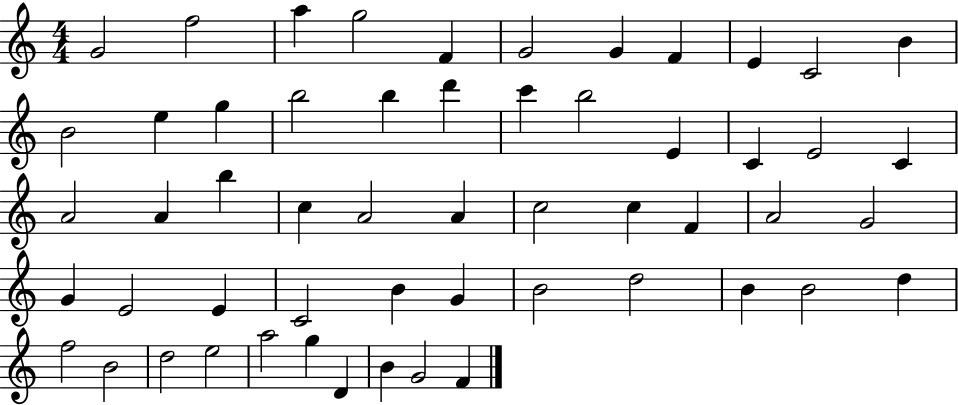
G4/h F5/h A5/q G5/h F4/q G4/h G4/q F4/q E4/q C4/h B4/q B4/h E5/q G5/q B5/h B5/q D6/q C6/q B5/h E4/q C4/q E4/h C4/q A4/h A4/q B5/q C5/q A4/h A4/q C5/h C5/q F4/q A4/h G4/h G4/q E4/h E4/q C4/h B4/q G4/q B4/h D5/h B4/q B4/h D5/q F5/h B4/h D5/h E5/h A5/h G5/q D4/q B4/q G4/h F4/q